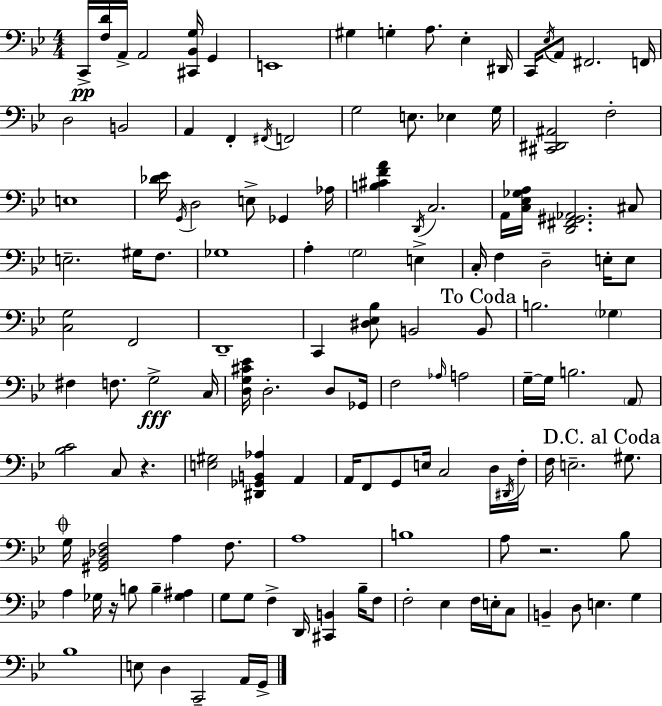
C2/s [F3,D4]/s A2/s A2/h [C#2,Bb2,G3]/s G2/q E2/w G#3/q G3/q A3/e. Eb3/q D#2/s C2/s {Eb3/s} A2/e F#2/h. F2/s D3/h B2/h A2/q F2/q {F#2/s} F2/h G3/h E3/e. Eb3/q G3/s [C#2,D#2,A#2]/h F3/h E3/w [Db4,Eb4]/s {G2/s} D3/h E3/e Gb2/q Ab3/s [B3,C#4,F4,A4]/q {D2/s} C3/h. A2/s [C3,Eb3,Gb3,A3]/s [D2,F#2,G#2,Ab2]/h. C#3/e E3/h. G#3/s F3/e. Gb3/w A3/q G3/h E3/q C3/s F3/q D3/h E3/s E3/e [C3,G3]/h F2/h D2/w C2/q [D#3,Eb3,Bb3]/e B2/h B2/e B3/h. Gb3/q F#3/q F3/e. G3/h C3/s [D3,G3,C#4,Eb4]/s D3/h. D3/e Gb2/s F3/h {Ab3/s} A3/h G3/s G3/s B3/h. A2/e [Bb3,C4]/h C3/e R/q. [E3,G#3]/h [D#2,Gb2,B2,Ab3]/q A2/q A2/s F2/e G2/e E3/s C3/h D3/s {D#2/s} F3/s F3/s E3/h. G#3/e. G3/s [G#2,Bb2,Db3,F3]/h A3/q F3/e. A3/w B3/w A3/e R/h. Bb3/e A3/q Gb3/s R/s B3/e B3/q [Gb3,A#3]/q G3/e G3/e F3/q D2/s [C#2,B2]/q Bb3/s F3/e F3/h Eb3/q F3/s E3/s C3/e B2/q D3/e E3/q. G3/q Bb3/w E3/e D3/q C2/h A2/s G2/s